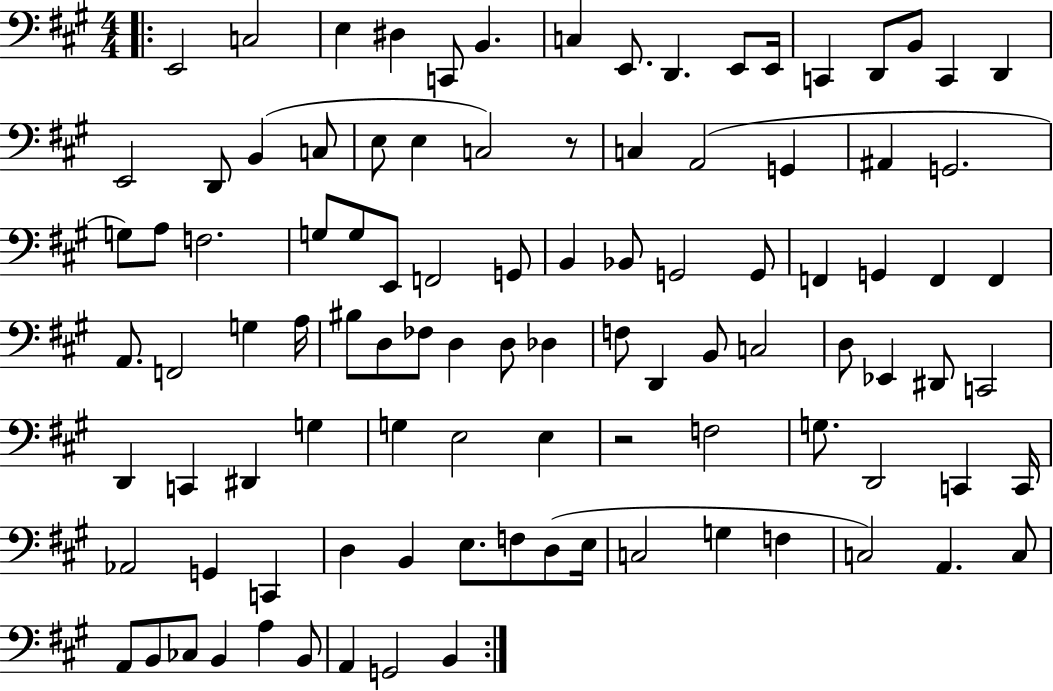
X:1
T:
M:4/4
L:1/8
K:A clef=bass
|: E,,4 =C,4 | E,2 ^D,2 =C,, B,,3 | =C,2 E,,3/2 D,,3 E,, E,,/2 | =C,,2 D,, B,, =C,,2 D,,2 |
E,,4 D,, (B,,2 =C, | E, E,2 =C,4) z | =C,2 (A,,4 =G,,2 | ^A,,2 =G,,6 |
=G,) A, =F,6 | =G, =G, E,, =F,,4 =G,, | B,,2 _B,, =G,,4 =G,, | =F,,2 =G,,2 =F,,2 =F,,2 |
A,,3/2 =F,,4 =G,2 A,/2 | ^B, D, _F, D,2 D, _D,2 | =F, D,,2 B,, =C,4 | D, _E,,2 ^D,, =C,,4 |
D,,2 =C,,2 ^D,,2 =G,2 | =G,2 E,4 E,2 | z4 =F,4 | =G,3/2 D,,4 =C,,2 =C,,/2 |
_A,,4 =G,,2 =C,,2 | D,2 B,,2 E,3/2 =F, (D, E,/2 | =C,4 =G,2 =F,2 | =C,4) A,,3 =C, |
A,, B,, _C, B,,2 A,2 B,, | A,,2 =G,,4 B,,2 :|